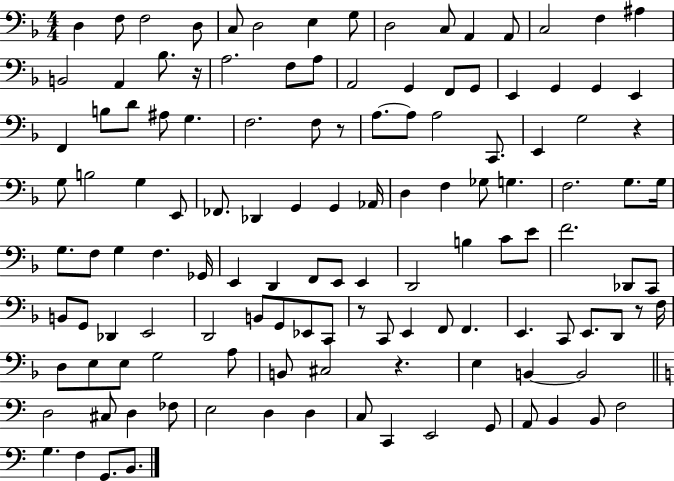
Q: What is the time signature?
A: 4/4